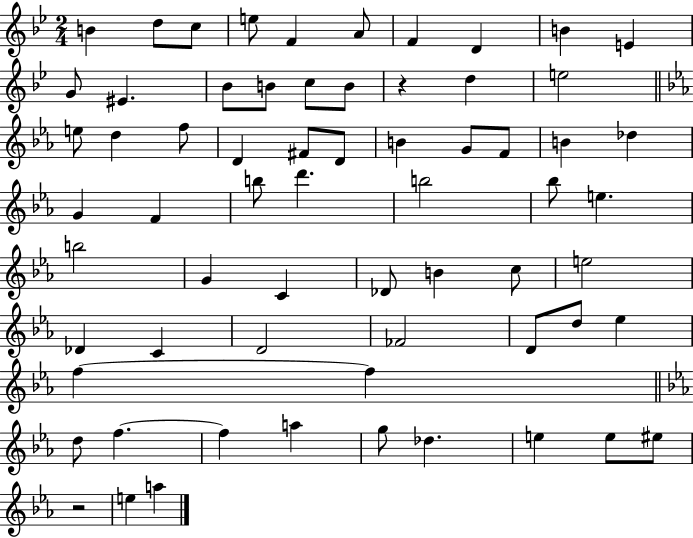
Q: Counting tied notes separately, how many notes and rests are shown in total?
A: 65